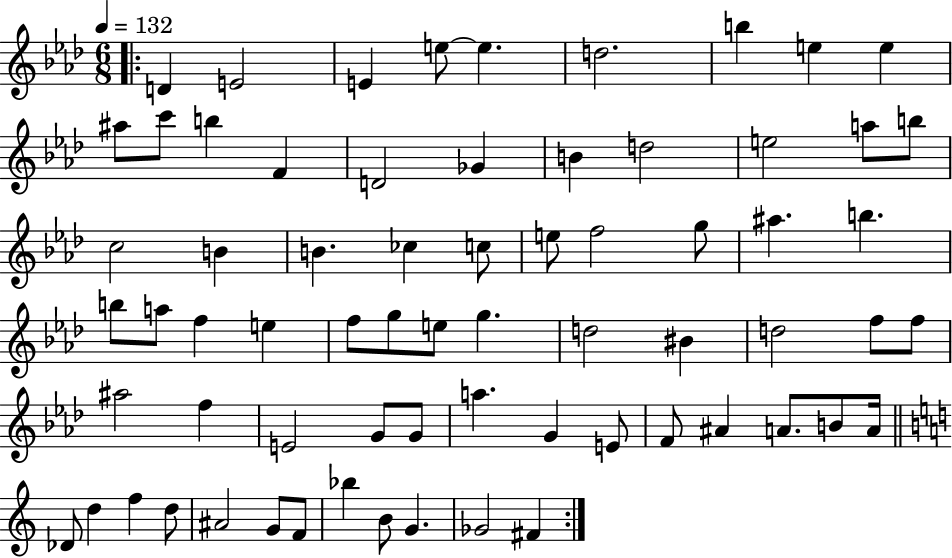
D4/q E4/h E4/q E5/e E5/q. D5/h. B5/q E5/q E5/q A#5/e C6/e B5/q F4/q D4/h Gb4/q B4/q D5/h E5/h A5/e B5/e C5/h B4/q B4/q. Cb5/q C5/e E5/e F5/h G5/e A#5/q. B5/q. B5/e A5/e F5/q E5/q F5/e G5/e E5/e G5/q. D5/h B#4/q D5/h F5/e F5/e A#5/h F5/q E4/h G4/e G4/e A5/q. G4/q E4/e F4/e A#4/q A4/e. B4/e A4/s Db4/e D5/q F5/q D5/e A#4/h G4/e F4/e Bb5/q B4/e G4/q. Gb4/h F#4/q